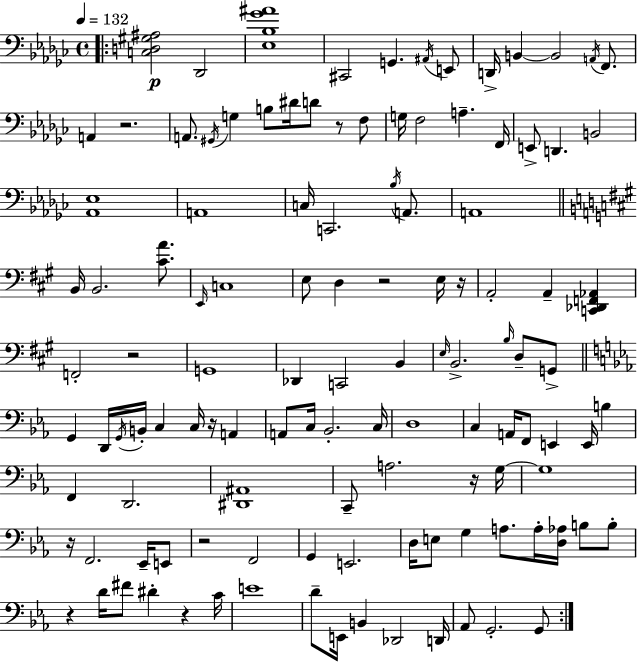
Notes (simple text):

[C3,D3,G#3,A#3]/h Db2/h [Eb3,Bb3,Gb4,A#4]/w C#2/h G2/q. {A#2/s} E2/e D2/s B2/q B2/h {A2/s} F2/e. A2/q R/h. A2/e. {G#2/s} G3/q B3/e D#4/s D4/e R/e F3/e G3/s F3/h A3/q. F2/s E2/e D2/q. B2/h [Ab2,Eb3]/w A2/w C3/s C2/h. {Bb3/s} A2/e. A2/w B2/s B2/h. [C#4,A4]/e. {E2/s} C3/w E3/e D3/q R/h E3/s R/s A2/h A2/q [C2,Db2,F2,Ab2]/q F2/h R/h G2/w Db2/q C2/h B2/q {E3/s} B2/h. {B3/s} D3/e G2/e G2/q D2/s {G2/s} B2/s C3/q C3/s R/s A2/q A2/e C3/s Bb2/h. C3/s D3/w C3/q A2/s F2/e E2/q E2/s B3/q F2/q D2/h. [D#2,A#2]/w C2/e A3/h. R/s G3/s G3/w R/s F2/h. Eb2/s E2/e R/h F2/h G2/q E2/h. D3/s E3/e G3/q A3/e. A3/s [D3,Ab3]/s B3/e B3/e R/q D4/s F#4/e D#4/q R/q C4/s E4/w D4/e E2/s B2/q Db2/h D2/s Ab2/e G2/h. G2/e